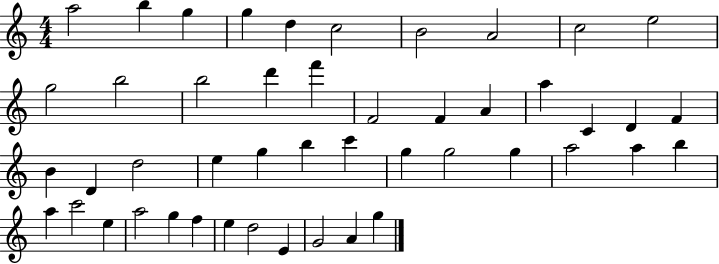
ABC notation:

X:1
T:
M:4/4
L:1/8
K:C
a4 b2 g2 | g2 d2 c4 | B4 A4 | c4 e4 |
g4 b4 | b4 d'2 f'2 | F4 F2 A2 | a2 C2 D2 F2 |
B2 D2 d4 | e2 g2 b2 c'2 | g2 g4 g2 | a4 a2 b2 |
a2 c'4 e2 | a4 g2 f2 | e2 d4 E2 | G4 A2 g2 |]